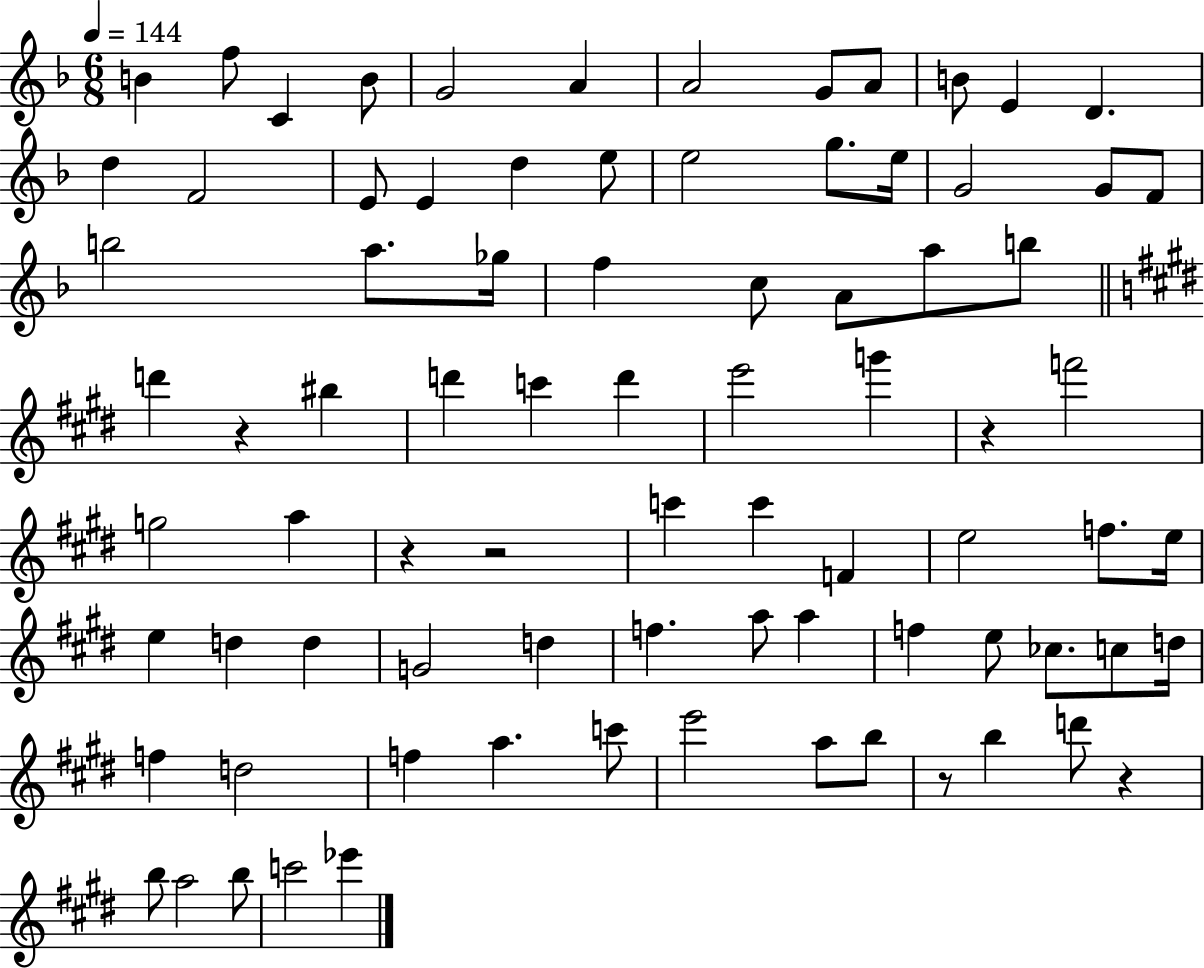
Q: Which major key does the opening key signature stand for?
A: F major